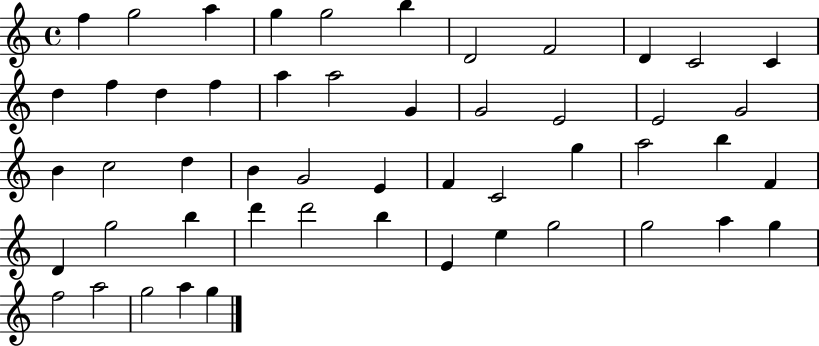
{
  \clef treble
  \time 4/4
  \defaultTimeSignature
  \key c \major
  f''4 g''2 a''4 | g''4 g''2 b''4 | d'2 f'2 | d'4 c'2 c'4 | \break d''4 f''4 d''4 f''4 | a''4 a''2 g'4 | g'2 e'2 | e'2 g'2 | \break b'4 c''2 d''4 | b'4 g'2 e'4 | f'4 c'2 g''4 | a''2 b''4 f'4 | \break d'4 g''2 b''4 | d'''4 d'''2 b''4 | e'4 e''4 g''2 | g''2 a''4 g''4 | \break f''2 a''2 | g''2 a''4 g''4 | \bar "|."
}